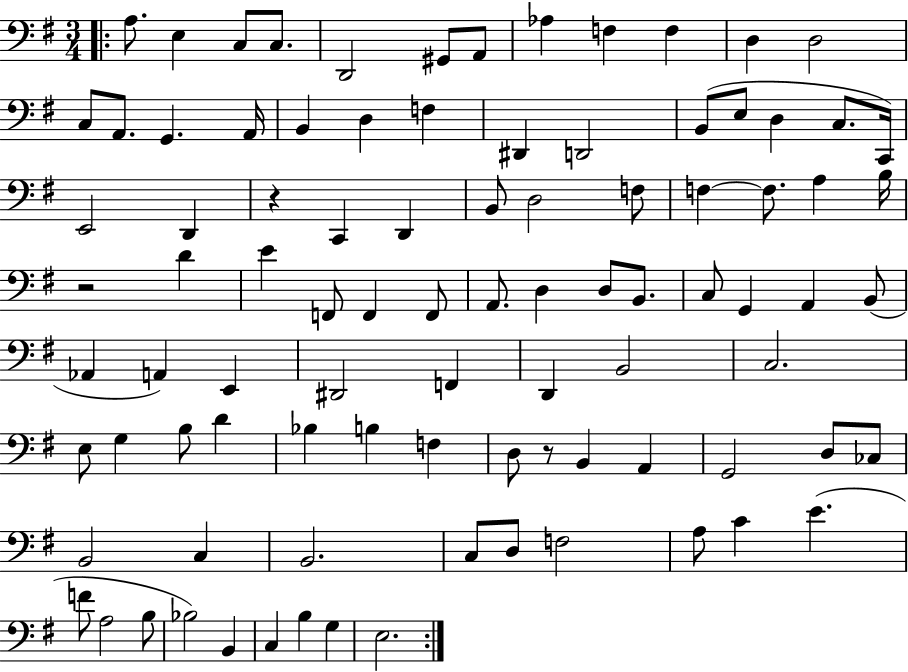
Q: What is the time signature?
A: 3/4